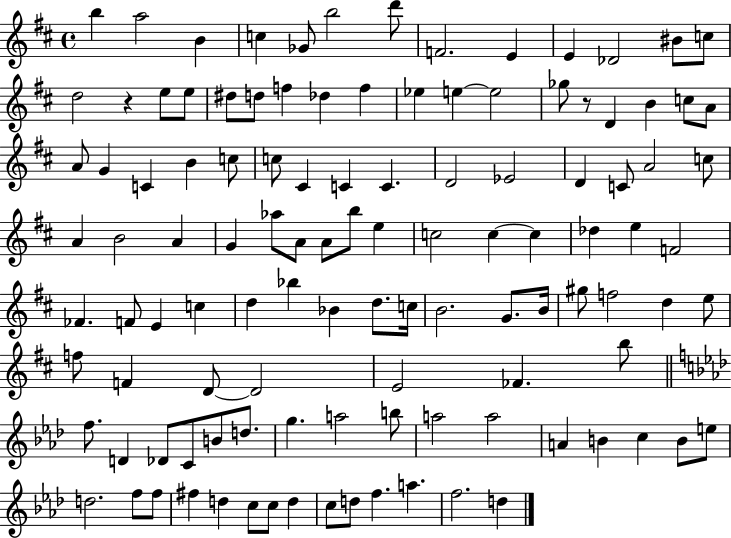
{
  \clef treble
  \time 4/4
  \defaultTimeSignature
  \key d \major
  b''4 a''2 b'4 | c''4 ges'8 b''2 d'''8 | f'2. e'4 | e'4 des'2 bis'8 c''8 | \break d''2 r4 e''8 e''8 | dis''8 d''8 f''4 des''4 f''4 | ees''4 e''4~ e''2 | ges''8 r8 d'4 b'4 c''8 a'8 | \break a'8 g'4 c'4 b'4 c''8 | c''8 cis'4 c'4 c'4. | d'2 ees'2 | d'4 c'8 a'2 c''8 | \break a'4 b'2 a'4 | g'4 aes''8 a'8 a'8 b''8 e''4 | c''2 c''4~ c''4 | des''4 e''4 f'2 | \break fes'4. f'8 e'4 c''4 | d''4 bes''4 bes'4 d''8. c''16 | b'2. g'8. b'16 | gis''8 f''2 d''4 e''8 | \break f''8 f'4 d'8~ d'2 | e'2 fes'4. b''8 | \bar "||" \break \key aes \major f''8. d'4 des'8 c'8 b'8 d''8. | g''4. a''2 b''8 | a''2 a''2 | a'4 b'4 c''4 b'8 e''8 | \break d''2. f''8 f''8 | fis''4 d''4 c''8 c''8 d''4 | c''8 d''8 f''4. a''4. | f''2. d''4 | \break \bar "|."
}